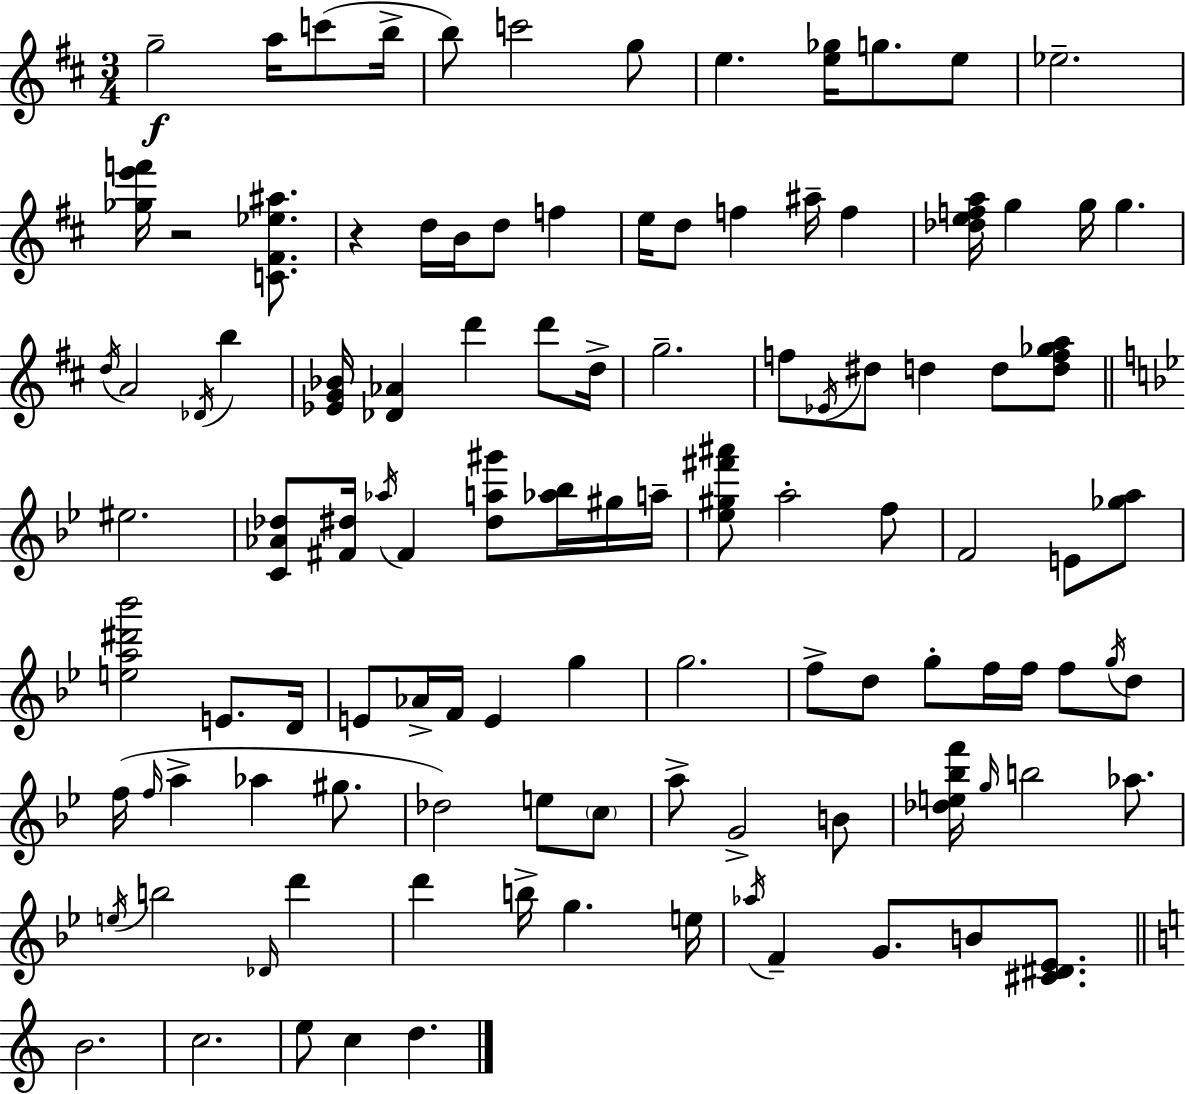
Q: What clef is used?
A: treble